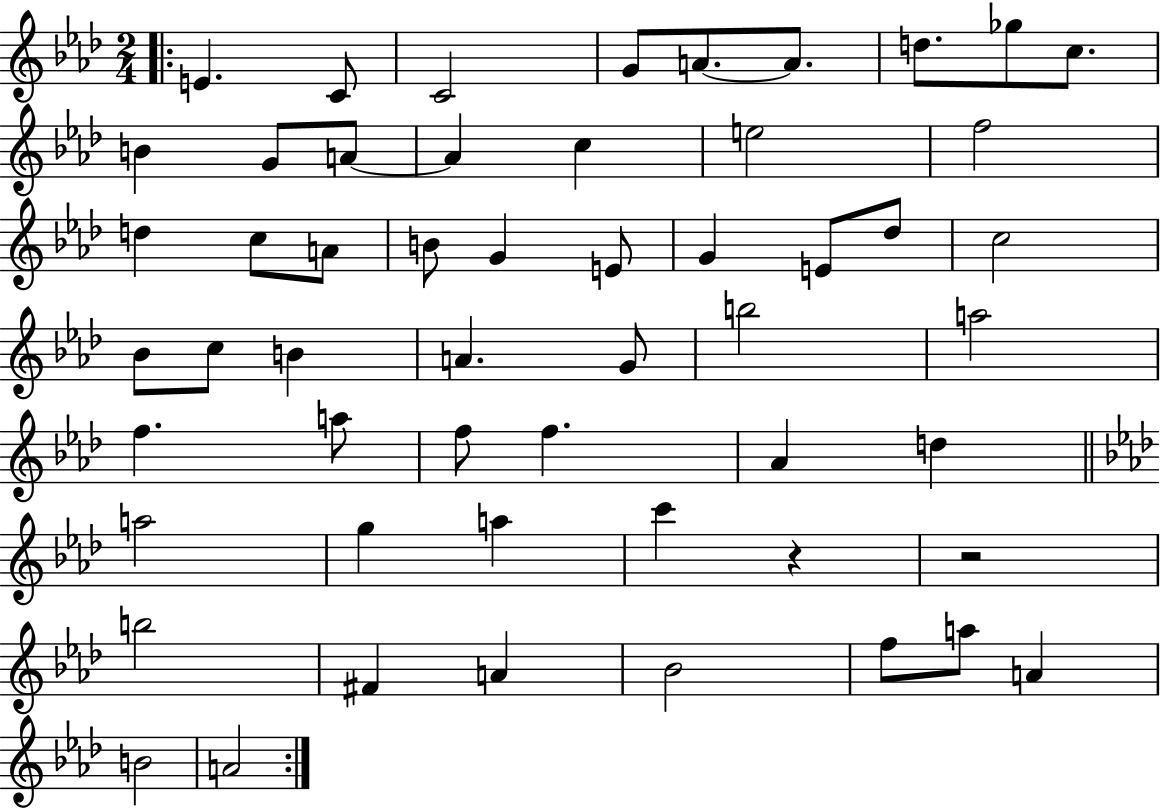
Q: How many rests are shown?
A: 2